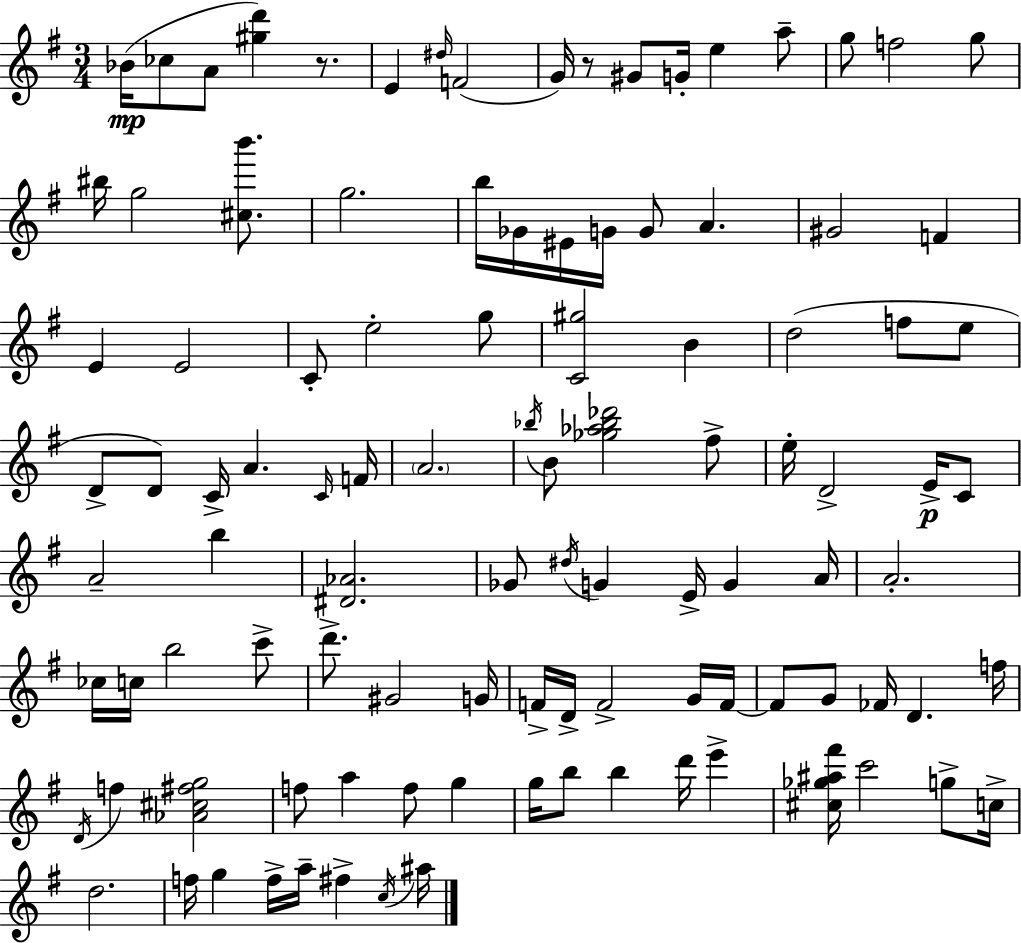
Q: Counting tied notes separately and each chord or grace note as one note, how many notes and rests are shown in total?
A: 105